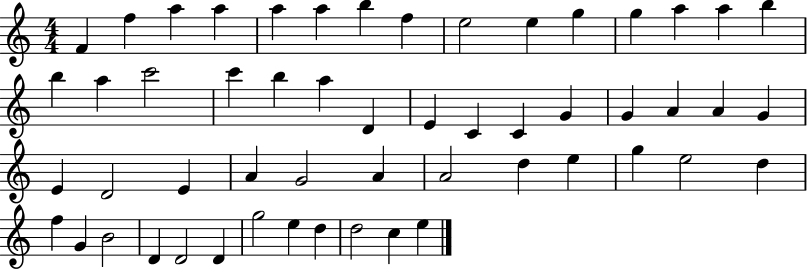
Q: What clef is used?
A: treble